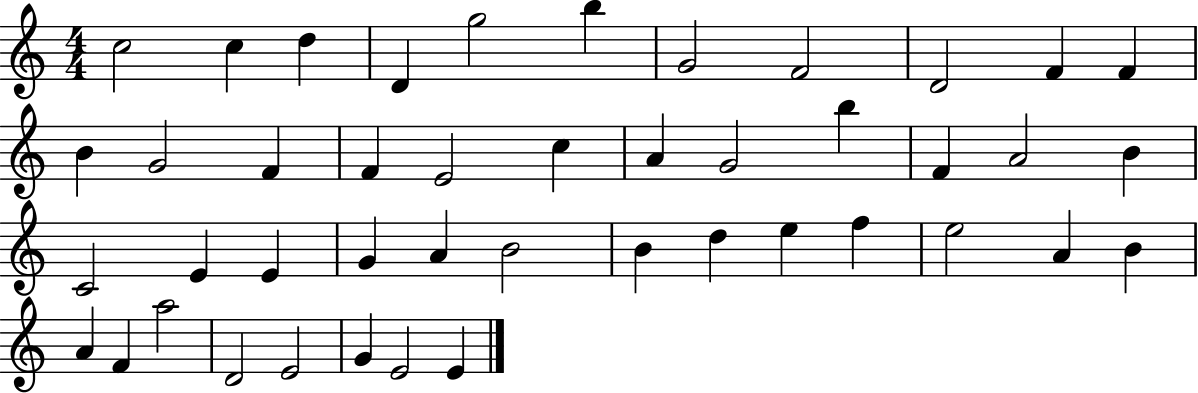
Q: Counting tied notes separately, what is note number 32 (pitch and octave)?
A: E5